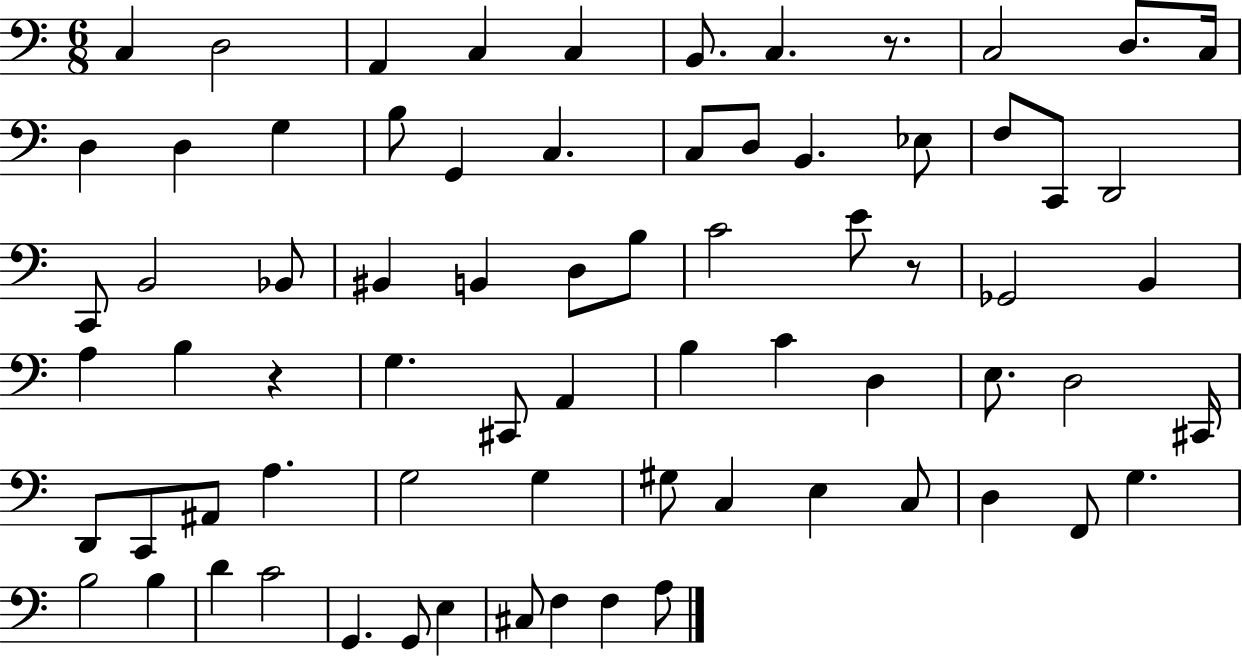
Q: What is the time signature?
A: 6/8